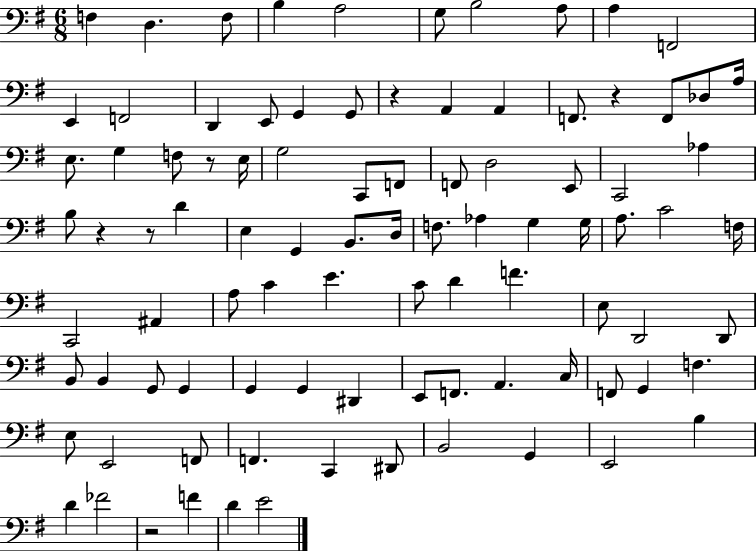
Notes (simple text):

F3/q D3/q. F3/e B3/q A3/h G3/e B3/h A3/e A3/q F2/h E2/q F2/h D2/q E2/e G2/q G2/e R/q A2/q A2/q F2/e. R/q F2/e Db3/e A3/s E3/e. G3/q F3/e R/e E3/s G3/h C2/e F2/e F2/e D3/h E2/e C2/h Ab3/q B3/e R/q R/e D4/q E3/q G2/q B2/e. D3/s F3/e. Ab3/q G3/q G3/s A3/e. C4/h F3/s C2/h A#2/q A3/e C4/q E4/q. C4/e D4/q F4/q. E3/e D2/h D2/e B2/e B2/q G2/e G2/q G2/q G2/q D#2/q E2/e F2/e. A2/q. C3/s F2/e G2/q F3/q. E3/e E2/h F2/e F2/q. C2/q D#2/e B2/h G2/q E2/h B3/q D4/q Fb4/h R/h F4/q D4/q E4/h